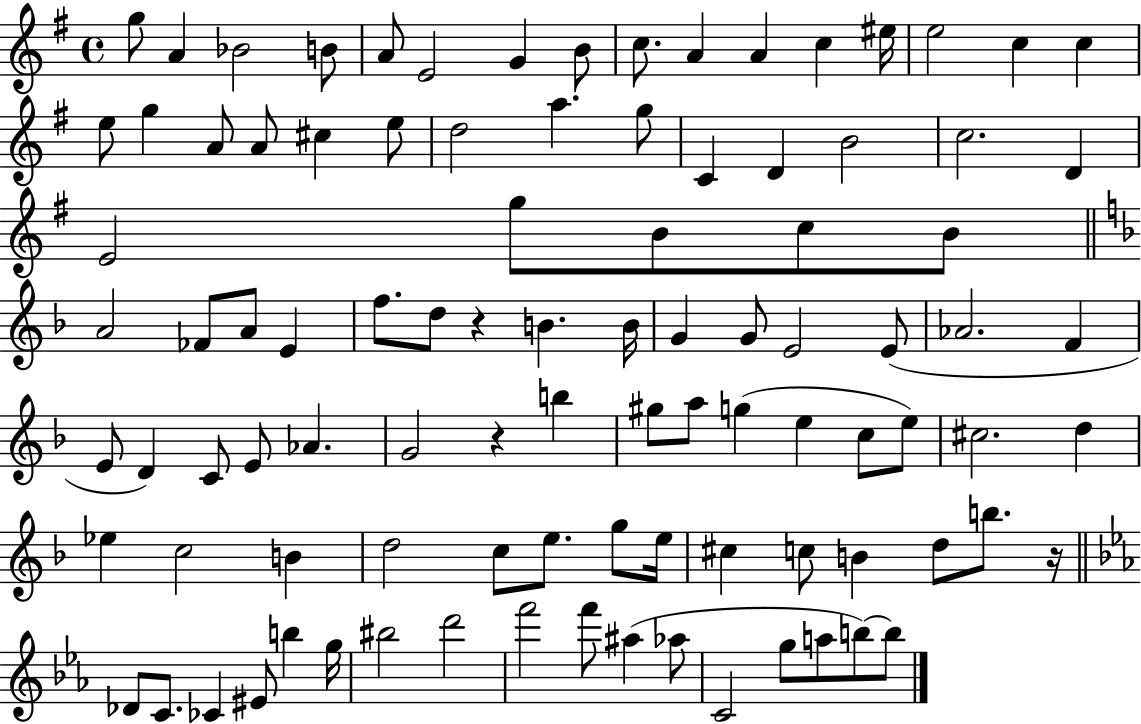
{
  \clef treble
  \time 4/4
  \defaultTimeSignature
  \key g \major
  g''8 a'4 bes'2 b'8 | a'8 e'2 g'4 b'8 | c''8. a'4 a'4 c''4 eis''16 | e''2 c''4 c''4 | \break e''8 g''4 a'8 a'8 cis''4 e''8 | d''2 a''4. g''8 | c'4 d'4 b'2 | c''2. d'4 | \break e'2 g''8 b'8 c''8 b'8 | \bar "||" \break \key d \minor a'2 fes'8 a'8 e'4 | f''8. d''8 r4 b'4. b'16 | g'4 g'8 e'2 e'8( | aes'2. f'4 | \break e'8 d'4) c'8 e'8 aes'4. | g'2 r4 b''4 | gis''8 a''8 g''4( e''4 c''8 e''8) | cis''2. d''4 | \break ees''4 c''2 b'4 | d''2 c''8 e''8. g''8 e''16 | cis''4 c''8 b'4 d''8 b''8. r16 | \bar "||" \break \key ees \major des'8 c'8. ces'4 eis'8 b''4 g''16 | bis''2 d'''2 | f'''2 f'''8 ais''4( aes''8 | c'2 g''8 a''8 b''8~) b''8 | \break \bar "|."
}